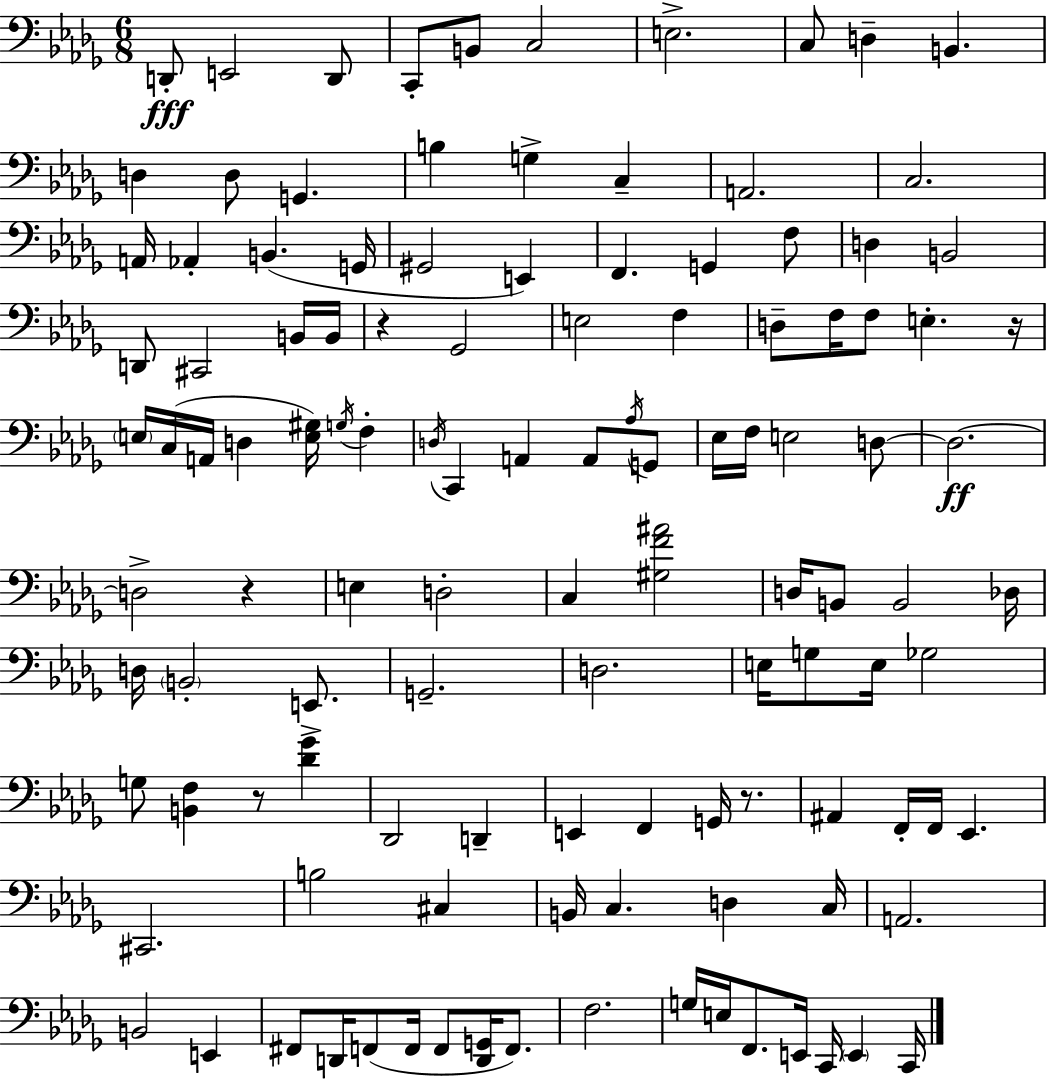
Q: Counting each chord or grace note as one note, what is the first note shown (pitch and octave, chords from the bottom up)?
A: D2